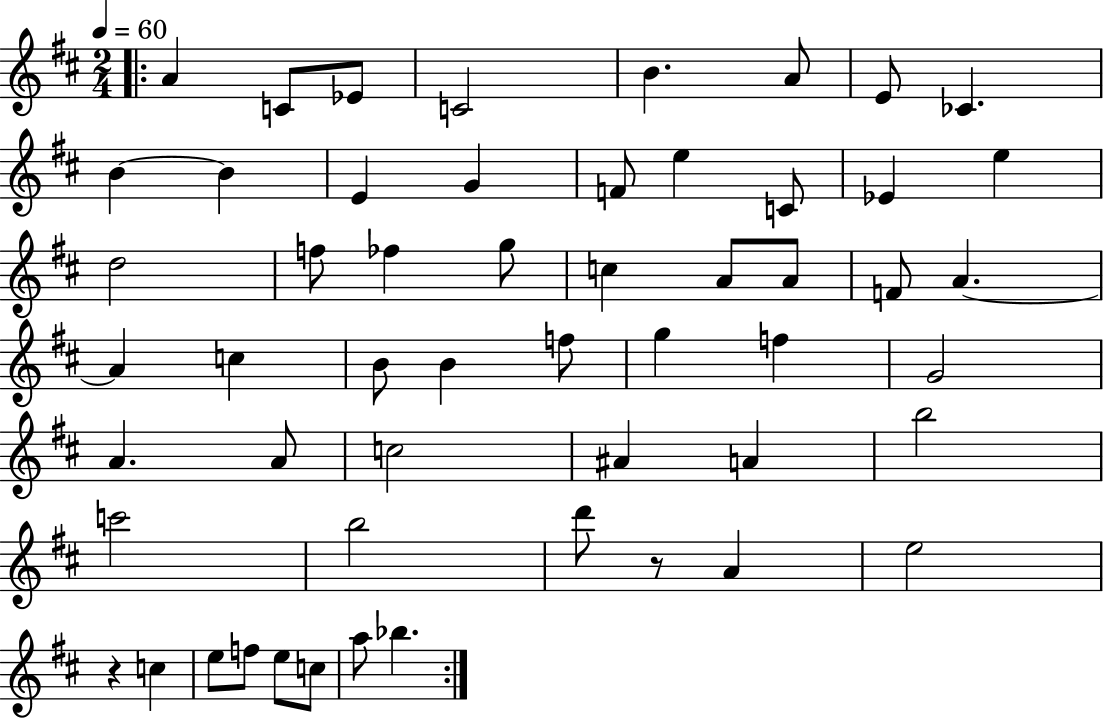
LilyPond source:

{
  \clef treble
  \numericTimeSignature
  \time 2/4
  \key d \major
  \tempo 4 = 60
  \repeat volta 2 { \bar ".|:" a'4 c'8 ees'8 | c'2 | b'4. a'8 | e'8 ces'4. | \break b'4~ b'4 | e'4 g'4 | f'8 e''4 c'8 | ees'4 e''4 | \break d''2 | f''8 fes''4 g''8 | c''4 a'8 a'8 | f'8 a'4.~ | \break a'4 c''4 | b'8 b'4 f''8 | g''4 f''4 | g'2 | \break a'4. a'8 | c''2 | ais'4 a'4 | b''2 | \break c'''2 | b''2 | d'''8 r8 a'4 | e''2 | \break r4 c''4 | e''8 f''8 e''8 c''8 | a''8 bes''4. | }
}